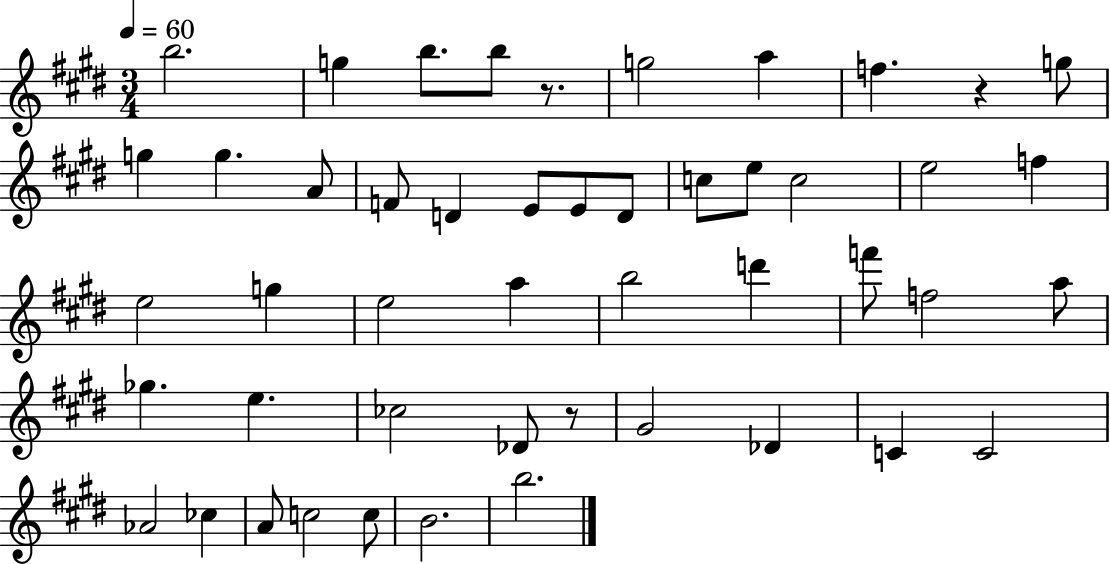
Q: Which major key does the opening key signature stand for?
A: E major